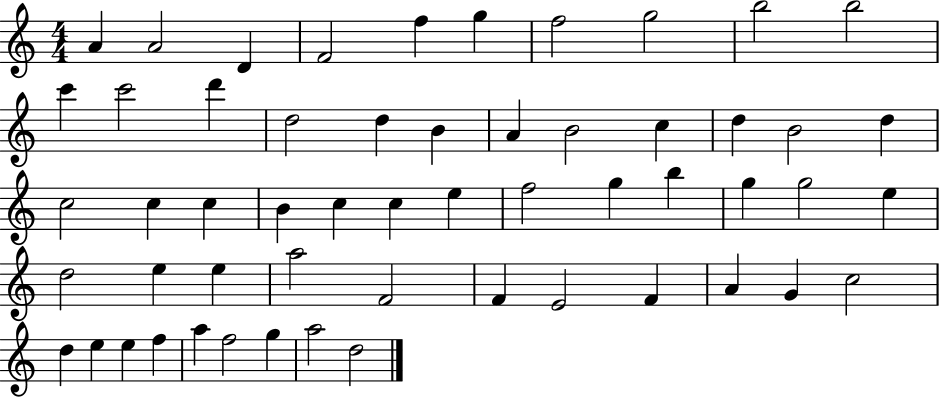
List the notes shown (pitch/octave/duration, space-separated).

A4/q A4/h D4/q F4/h F5/q G5/q F5/h G5/h B5/h B5/h C6/q C6/h D6/q D5/h D5/q B4/q A4/q B4/h C5/q D5/q B4/h D5/q C5/h C5/q C5/q B4/q C5/q C5/q E5/q F5/h G5/q B5/q G5/q G5/h E5/q D5/h E5/q E5/q A5/h F4/h F4/q E4/h F4/q A4/q G4/q C5/h D5/q E5/q E5/q F5/q A5/q F5/h G5/q A5/h D5/h